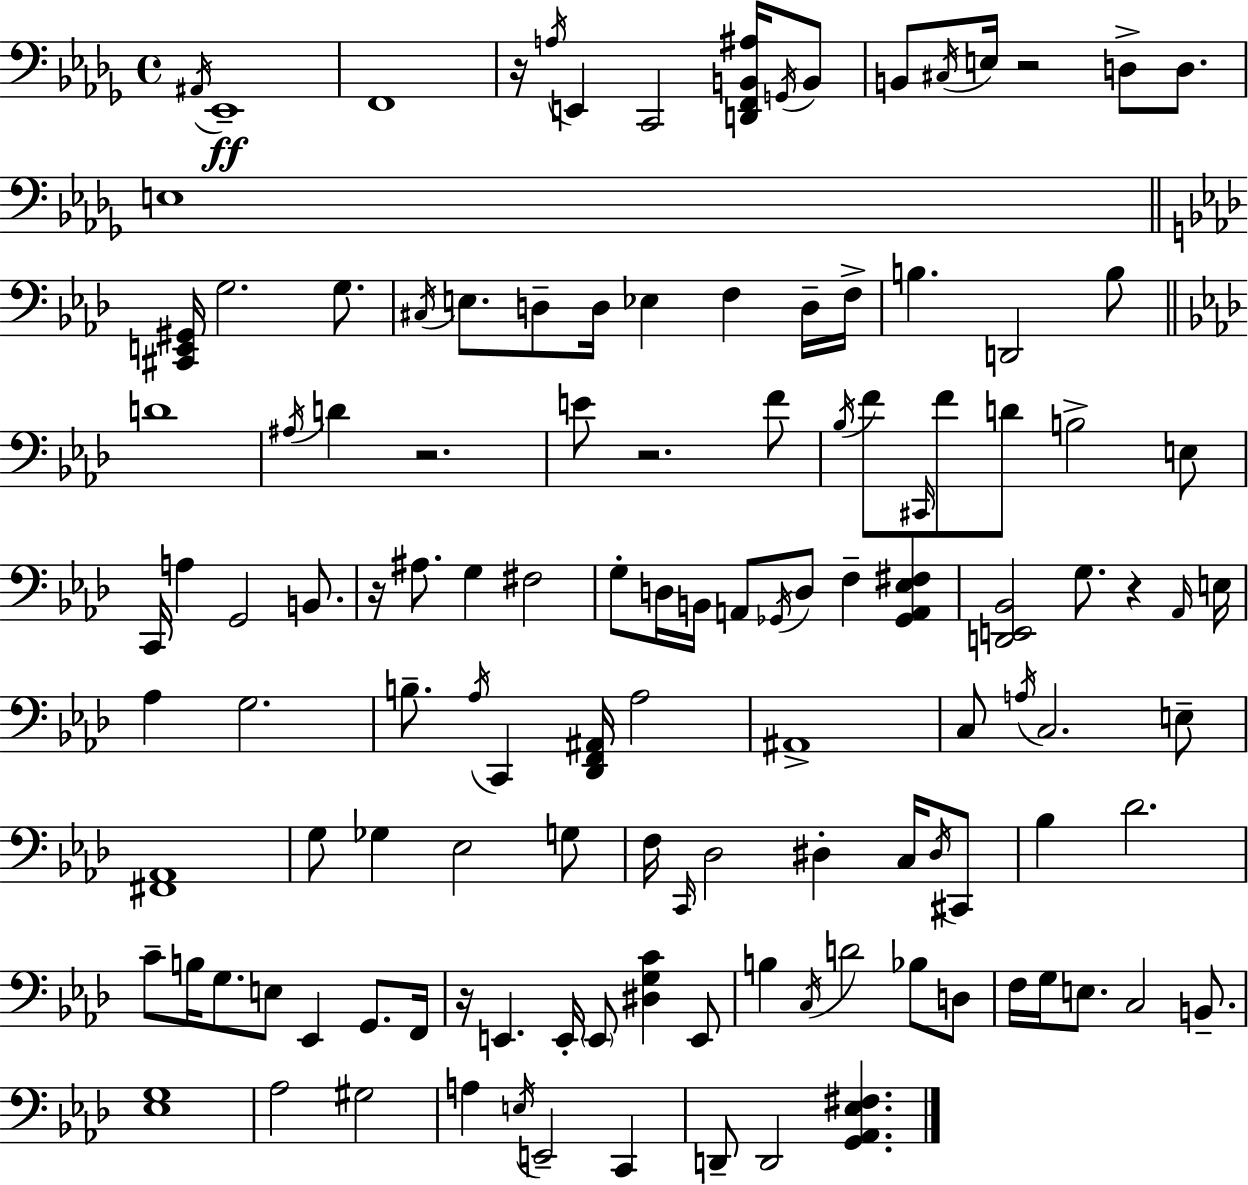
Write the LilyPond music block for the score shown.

{
  \clef bass
  \time 4/4
  \defaultTimeSignature
  \key bes \minor
  \acciaccatura { ais,16 }\ff ees,1-- | f,1 | r16 \acciaccatura { a16 } e,4 c,2 <d, f, b, ais>16 \acciaccatura { g,16 } b,8 | b,8 \acciaccatura { cis16 } e16 r2 d8-> d8. | \break e1 | \bar "||" \break \key f \minor <cis, e, gis,>16 g2. g8. | \acciaccatura { cis16 } e8. d8-- d16 ees4 f4 d16-- f16-> | b4. d,2 b8 | \bar "||" \break \key aes \major d'1 | \acciaccatura { ais16 } d'4 r2. | e'8 r2. f'8 | \acciaccatura { bes16 } f'8 \grace { cis,16 } f'8 d'8 b2-> e8 | \break c,16 a4 g,2 b,8. | r16 ais8. g4 fis2 | g8-. d16 b,16 a,8 \acciaccatura { ges,16 } d8 f4-- <ges, a, ees fis>4 | <d, e, bes,>2 g8. r4 \grace { aes,16 } e16 | \break aes4 g2. | b8.-- \acciaccatura { aes16 } c,4 <des, f, ais,>16 aes2 | ais,1-> | c8 \acciaccatura { a16 } c2. e8-- | \break <fis, aes,>1 | g8 ges4 ees2 g8 | f16 \grace { c,16 } des2 dis4-. c16 \acciaccatura { dis16 } cis,8 | bes4 des'2. | \break c'8-- b16 g8. e8 ees,4 g,8. f,16 | r16 e,4. e,16-. \parenthesize e,8 <dis g c'>4 e,8 | b4 \acciaccatura { c16 } d'2 bes8 d8 | f16 g16 e8. c2 b,8.-- | \break <ees g>1 | aes2 gis2 | a4 \acciaccatura { e16 } e,2-- c,4 | d,8-- d,2 <g, aes, ees fis>4. | \break \bar "|."
}